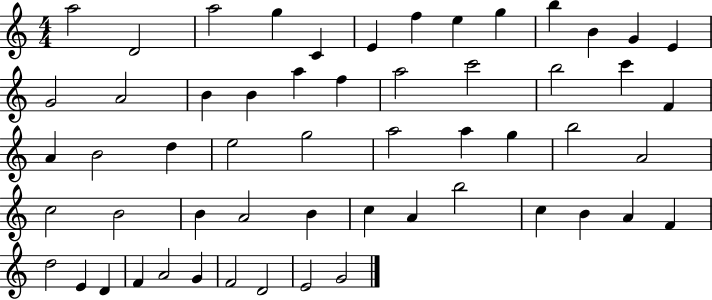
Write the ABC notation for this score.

X:1
T:
M:4/4
L:1/8
K:C
a4 D4 | a4 g2 C2 | E2 f2 e2 g2 | b2 B2 G2 E2 |
G4 A4 | B2 B2 a2 f2 | a4 c'4 | b4 c'2 F2 |
A2 B4 d2 | e4 g4 | a4 a2 g2 | b4 A4 |
c4 B4 | B2 A4 B2 | c2 A2 b4 | c2 B2 A2 F2 |
d4 E2 D2 | F2 A4 G2 | F4 D4 | E4 G4 |]